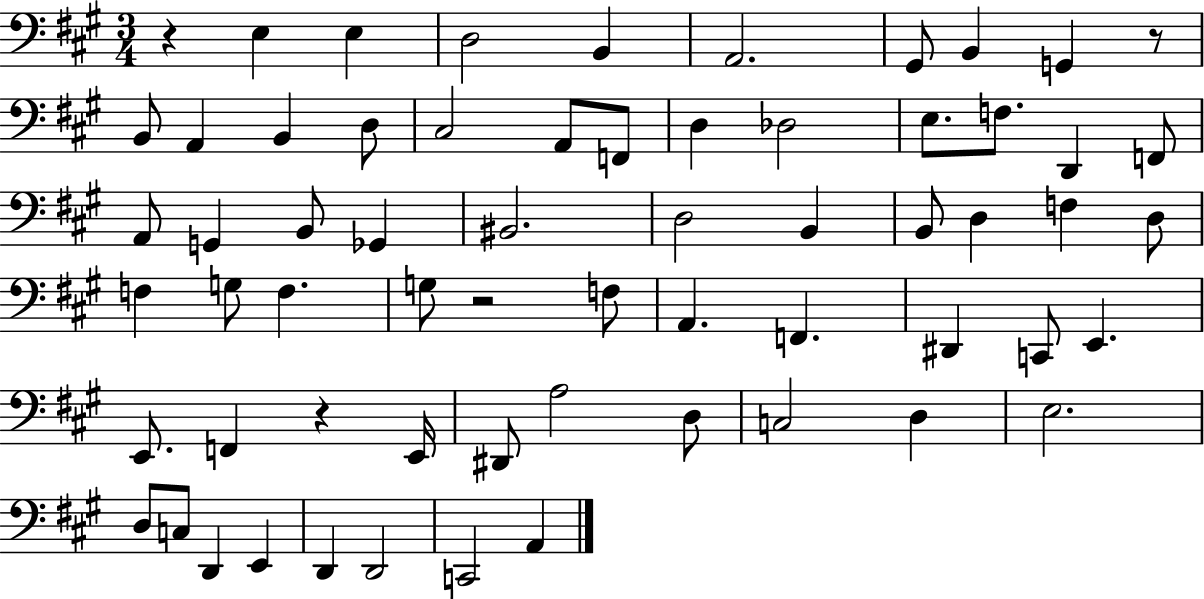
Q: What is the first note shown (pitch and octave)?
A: E3